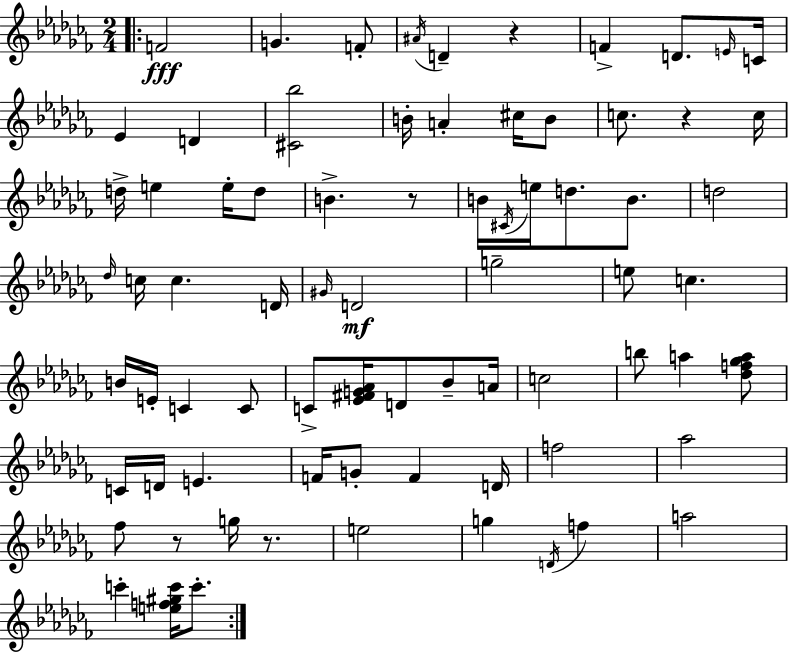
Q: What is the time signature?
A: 2/4